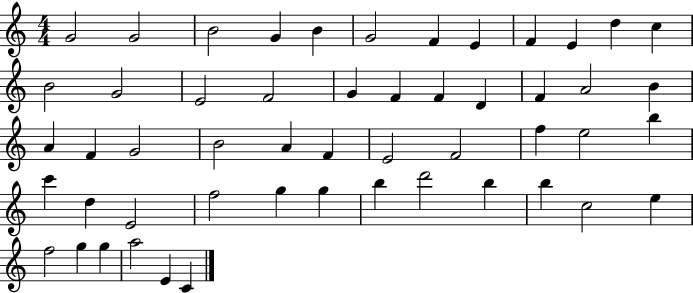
X:1
T:
M:4/4
L:1/8
K:C
G4 G4 | B4 G2 B2 | G4 F2 E2 | F2 E2 d2 c2 |
B4 G4 | E4 F4 | G2 F2 F2 D2 | F2 A4 B2 |
A2 F2 G4 | B4 A2 F2 | E4 F4 | f2 e4 b2 |
c'2 d2 E4 | f4 g2 g2 | b2 d'4 b2 | b2 c4 e2 |
f4 g2 g2 | a4 E2 C2 |]